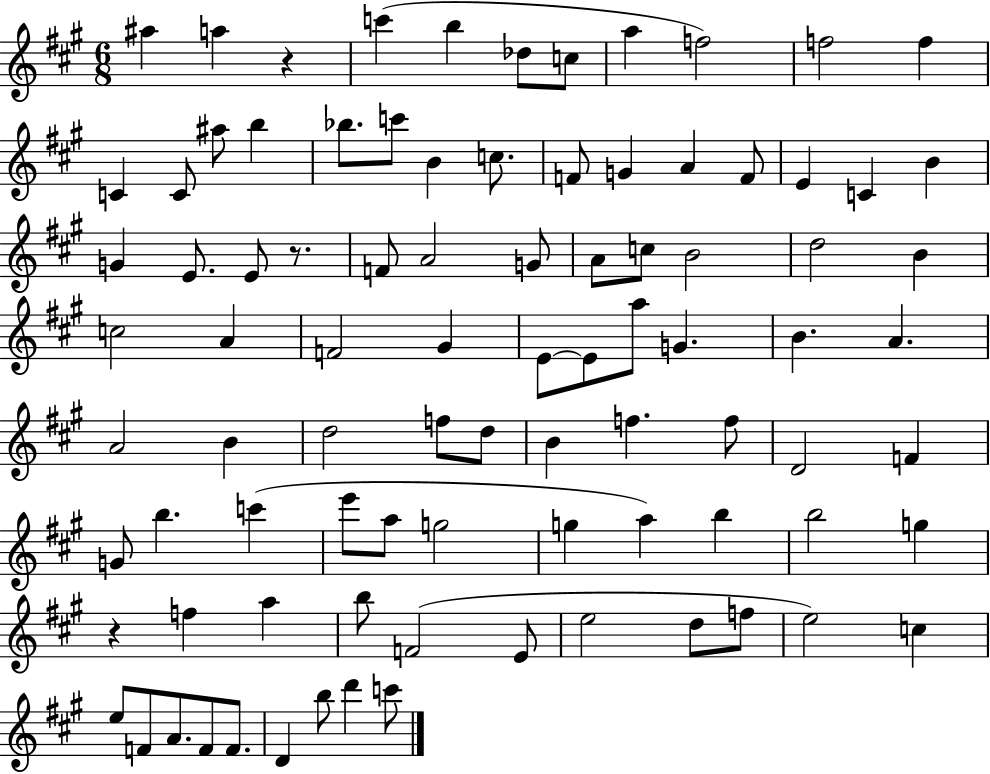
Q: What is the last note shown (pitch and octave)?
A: C6